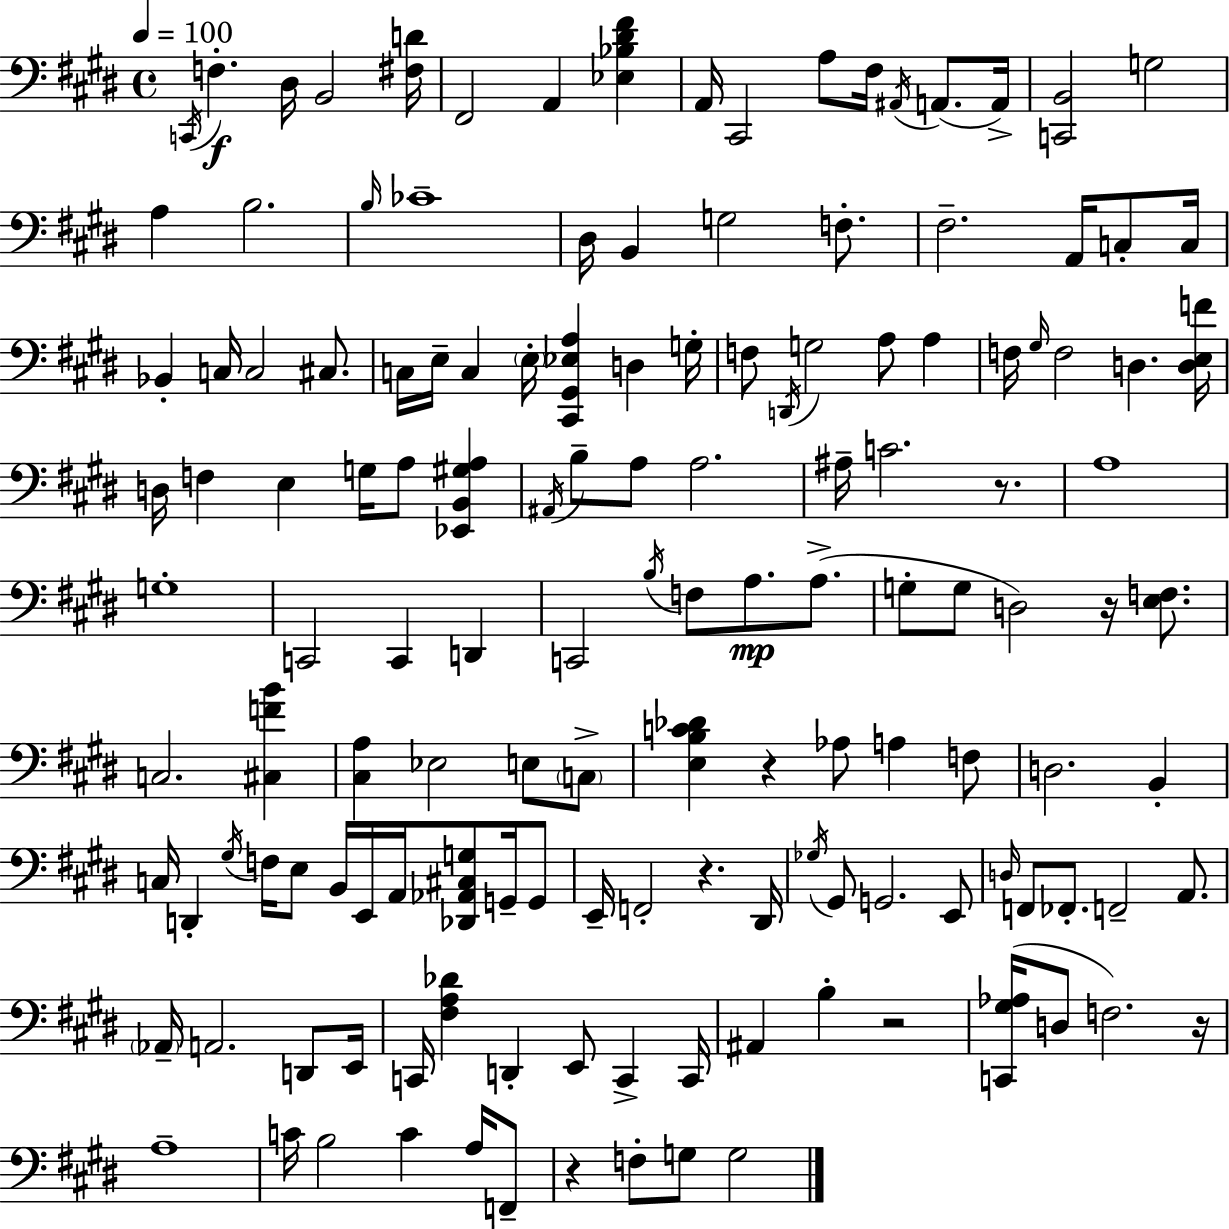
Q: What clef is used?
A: bass